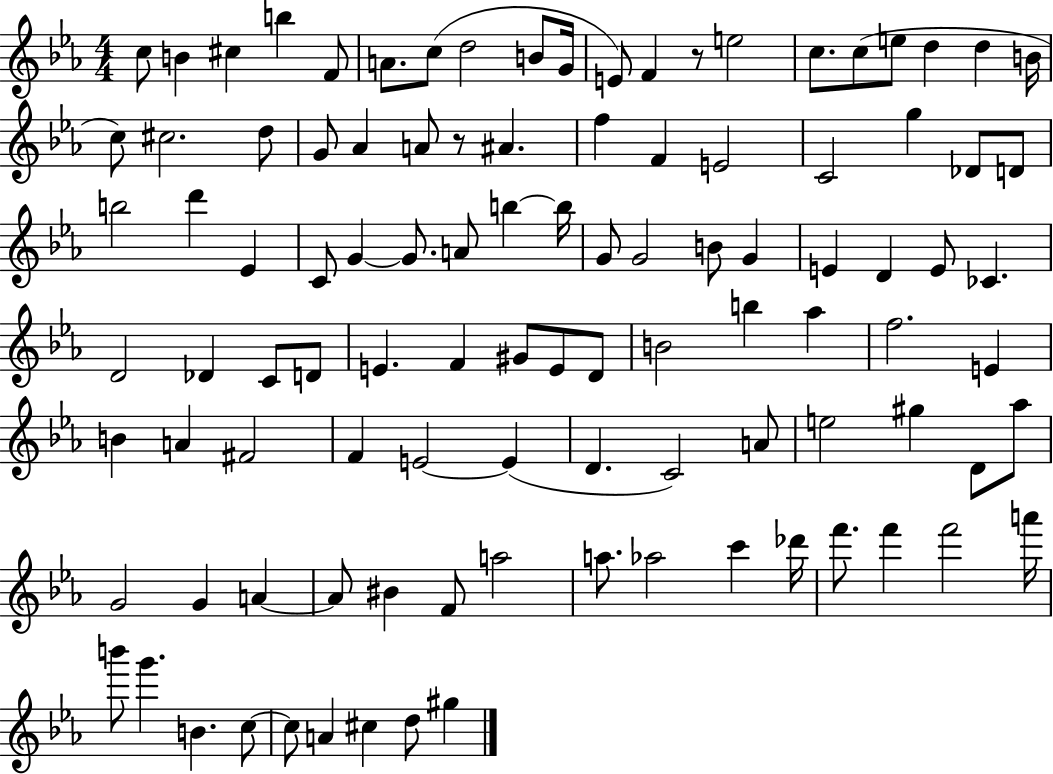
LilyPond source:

{
  \clef treble
  \numericTimeSignature
  \time 4/4
  \key ees \major
  c''8 b'4 cis''4 b''4 f'8 | a'8. c''8( d''2 b'8 g'16 | e'8) f'4 r8 e''2 | c''8. c''8( e''8 d''4 d''4 b'16 | \break c''8) cis''2. d''8 | g'8 aes'4 a'8 r8 ais'4. | f''4 f'4 e'2 | c'2 g''4 des'8 d'8 | \break b''2 d'''4 ees'4 | c'8 g'4~ g'8. a'8 b''4~ b''16 | g'8 g'2 b'8 g'4 | e'4 d'4 e'8 ces'4. | \break d'2 des'4 c'8 d'8 | e'4. f'4 gis'8 e'8 d'8 | b'2 b''4 aes''4 | f''2. e'4 | \break b'4 a'4 fis'2 | f'4 e'2~ e'4( | d'4. c'2) a'8 | e''2 gis''4 d'8 aes''8 | \break g'2 g'4 a'4~ | a'8 bis'4 f'8 a''2 | a''8. aes''2 c'''4 des'''16 | f'''8. f'''4 f'''2 a'''16 | \break b'''8 g'''4. b'4. c''8~ | c''8 a'4 cis''4 d''8 gis''4 | \bar "|."
}